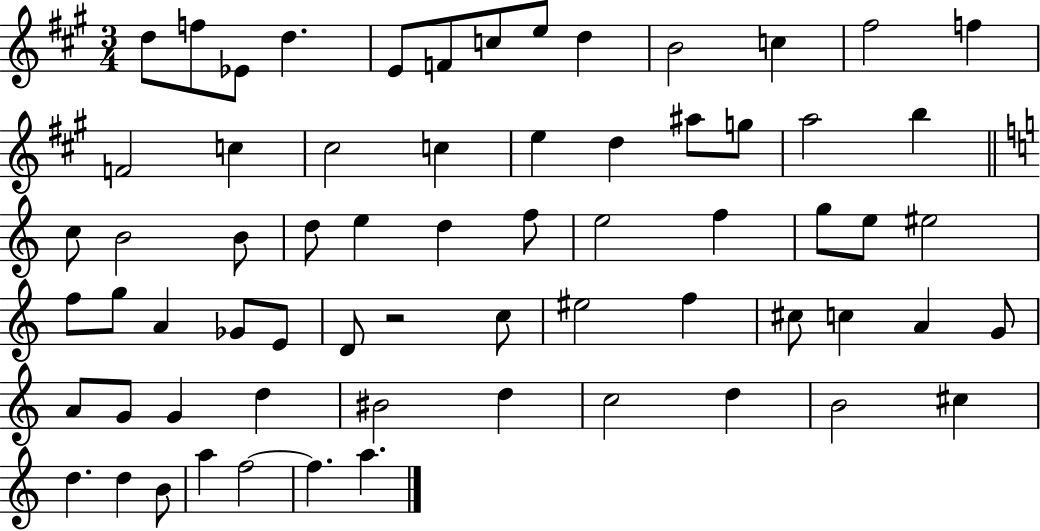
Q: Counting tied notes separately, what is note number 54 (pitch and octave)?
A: D5